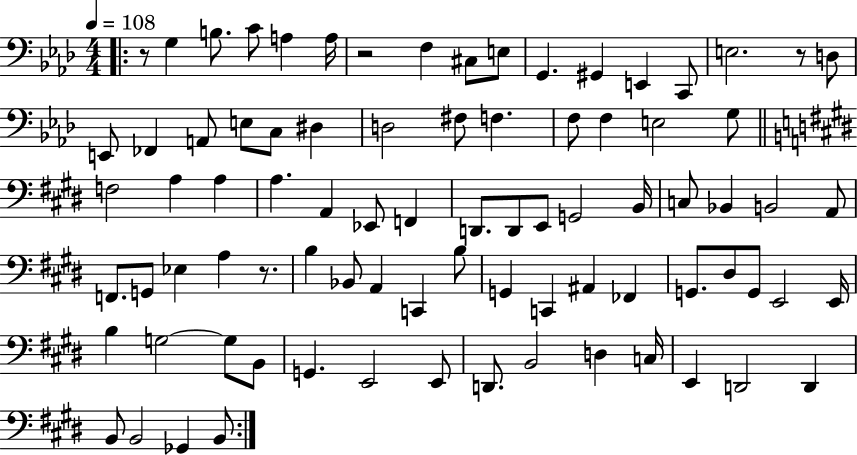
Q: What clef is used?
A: bass